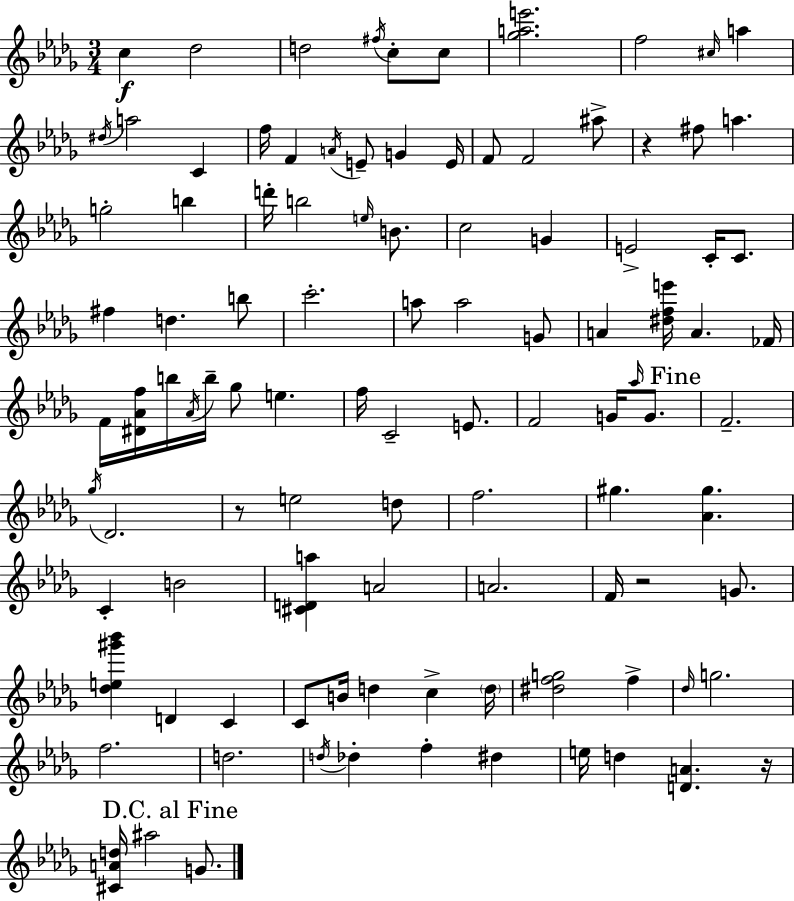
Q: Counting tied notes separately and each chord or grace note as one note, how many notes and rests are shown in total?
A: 103